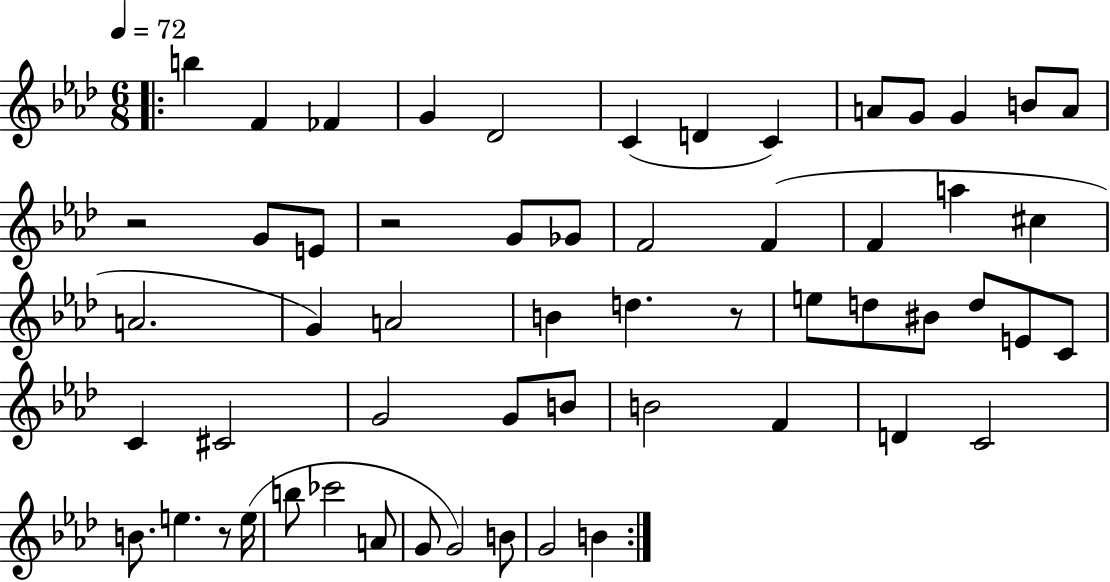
X:1
T:
M:6/8
L:1/8
Q:1/4=72
K:Ab
|: =b2 F2 _F2 | G2 D4 | (C2 =D2 C2) | =A G G2 =B =A |
z4 G =E | z4 G _G | F4 (F2 | F2 =a2 ^c2 |
=A6 | G2) =A4 | =B2 =d3 z | =e =d ^B =d =E C |
C2 ^C4 | G4 G =B | =B4 F2 | =D2 C4 |
=B3/2 =e3 z (=e/2 | =b _c'4 =A | G G4) =B | G4 =B2 :|